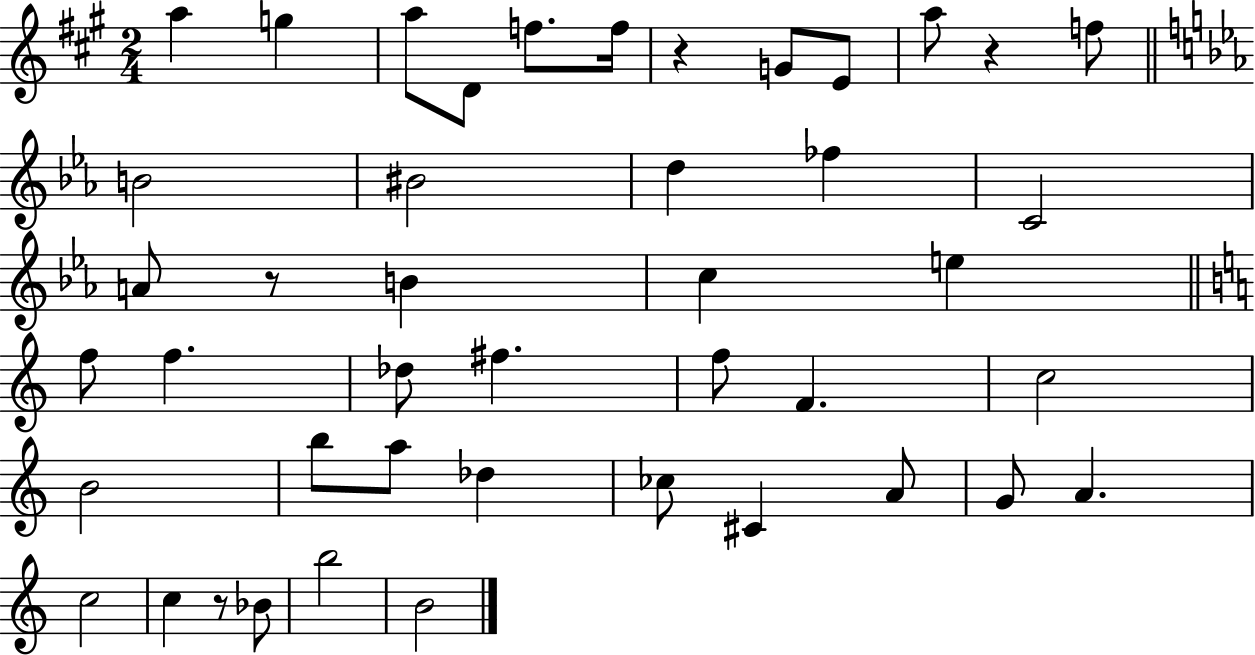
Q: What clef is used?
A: treble